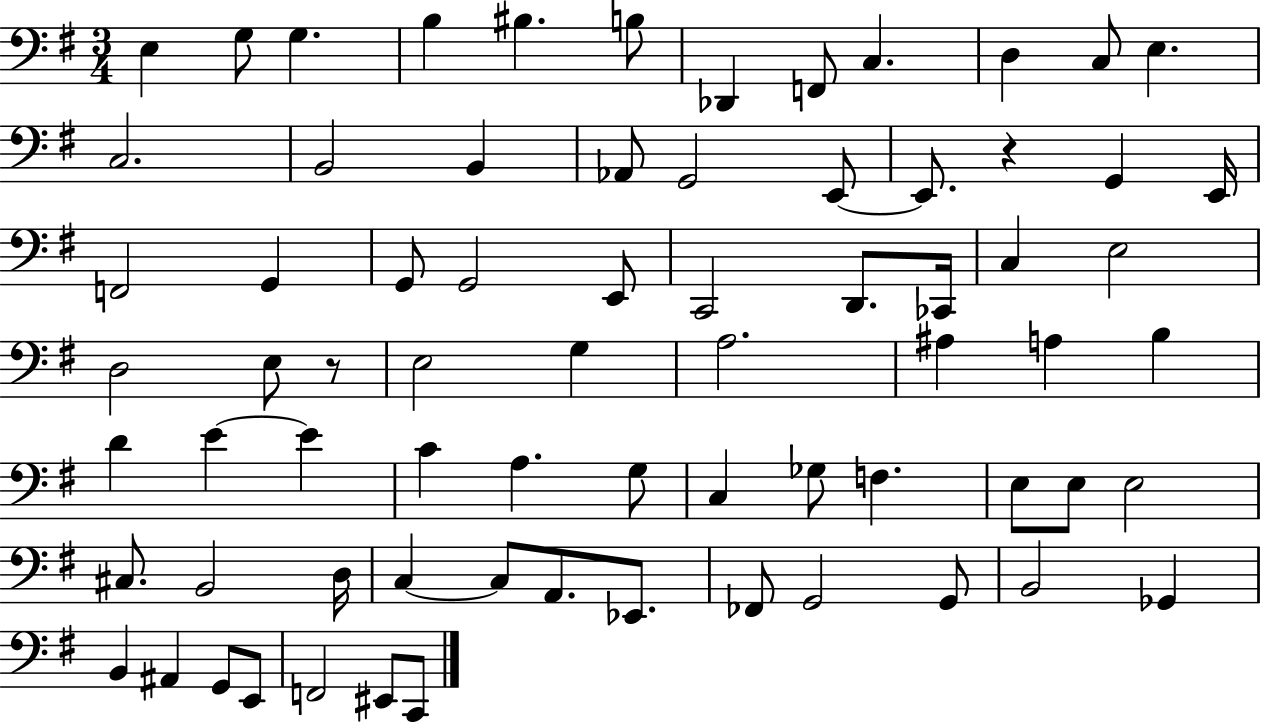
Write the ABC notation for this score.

X:1
T:
M:3/4
L:1/8
K:G clef=bass
E,2 G, G,3 | B,2 ^B,3 =B, | _D,,2 =F,, C,3 | D,2 C, E,3 |
C,6 | B,,4 B,,2 | _A,, G,,4 E,,- | E,,3/2 z2 G,,2 E,,/2 |
=F,,4 G,,2 | G,, G,,4 E,, | C,,4 D,,3/2 _C,,/2 | C,2 E,4 |
D,4 E, z | E,4 G,2 | A,6 | ^A,2 =A,2 B,2 |
D2 E2- E2 | C2 A,3 G, | C,2 _G, =F,3 | E, E, E,4 |
^C,3/2 B,,4 D,/2 | C,2- C, A,,3/2 _E,,3/2 | _F,, G,,4 G,, | B,,4 _G,,2 |
B,,2 ^A,,2 G,, E,, | =F,,4 ^E,, C,, |]